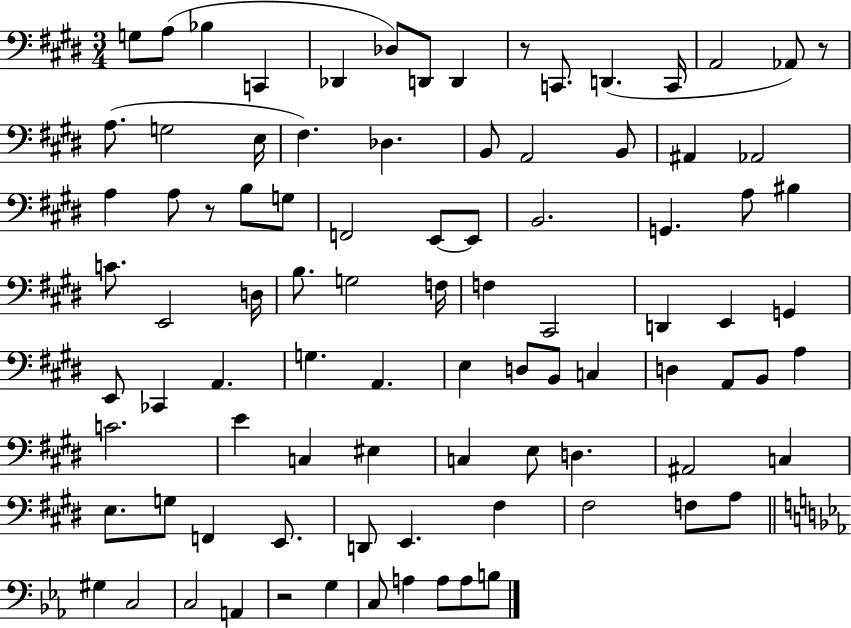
G3/e A3/e Bb3/q C2/q Db2/q Db3/e D2/e D2/q R/e C2/e. D2/q. C2/s A2/h Ab2/e R/e A3/e. G3/h E3/s F#3/q. Db3/q. B2/e A2/h B2/e A#2/q Ab2/h A3/q A3/e R/e B3/e G3/e F2/h E2/e E2/e B2/h. G2/q. A3/e B#3/q C4/e. E2/h D3/s B3/e. G3/h F3/s F3/q C#2/h D2/q E2/q G2/q E2/e Cb2/q A2/q. G3/q. A2/q. E3/q D3/e B2/e C3/q D3/q A2/e B2/e A3/q C4/h. E4/q C3/q E#3/q C3/q E3/e D3/q. A#2/h C3/q E3/e. G3/e F2/q E2/e. D2/e E2/q. F#3/q F#3/h F3/e A3/e G#3/q C3/h C3/h A2/q R/h G3/q C3/e A3/q A3/e A3/e B3/e